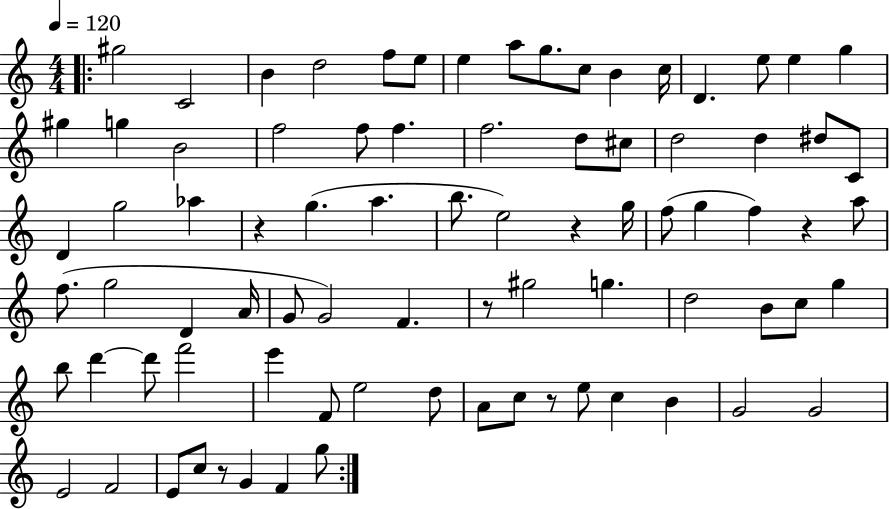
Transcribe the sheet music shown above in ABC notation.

X:1
T:
M:4/4
L:1/8
Q:1/4=120
K:C
|: ^g4 C4 | B2 d4 f e | e2 a g3/2 c B2 c/2 | D3 e e2 g2 |
^g2 =g2 B4 | f4 f f3 | f6 d ^c | d4 d2 ^d C |
D2 g4 _a2 | z2 (g3 a3 | b3/2 e4) z2 g/2 | (f g2 f2) z2 a |
(f3/2 g4 D2 A/2 | G G4) F3 | z ^g4 =g3 | d4 B c g2 |
b d'2- d' f'4 | e'2 F e4 d | A c z e c2 B2 | G4 G4 |
E4 F4 | E c z G2 F2 g :|